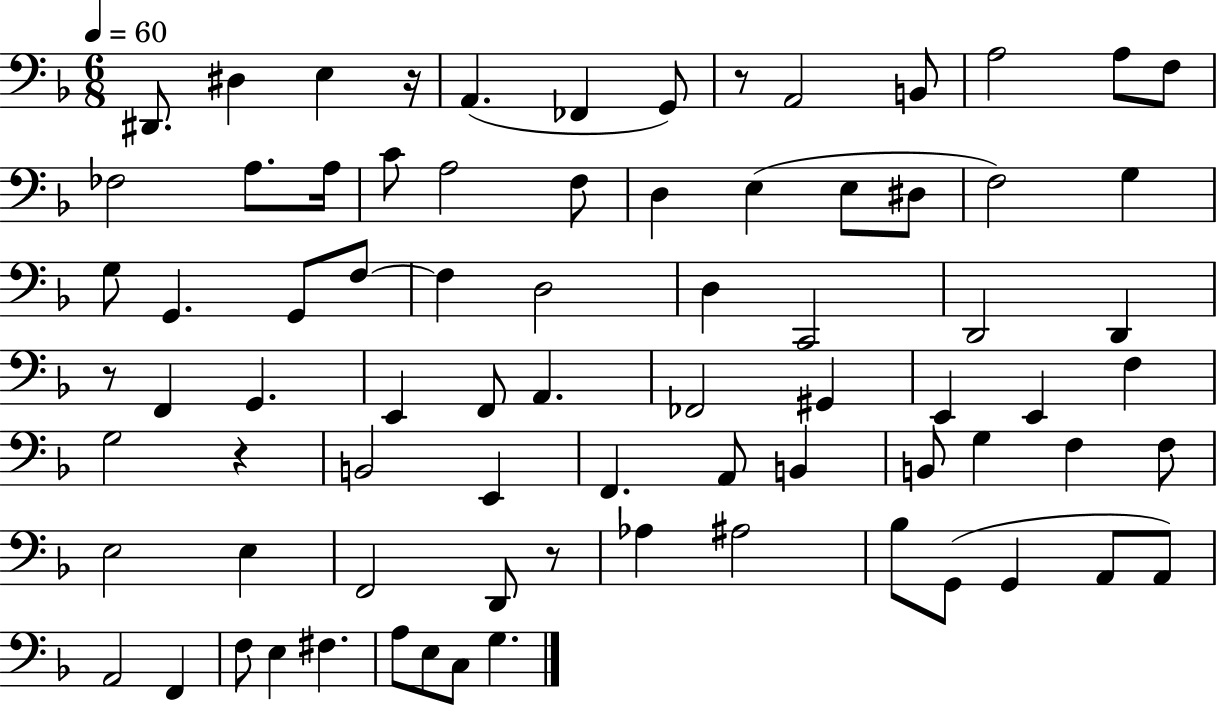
D#2/e. D#3/q E3/q R/s A2/q. Fb2/q G2/e R/e A2/h B2/e A3/h A3/e F3/e Fb3/h A3/e. A3/s C4/e A3/h F3/e D3/q E3/q E3/e D#3/e F3/h G3/q G3/e G2/q. G2/e F3/e F3/q D3/h D3/q C2/h D2/h D2/q R/e F2/q G2/q. E2/q F2/e A2/q. Fb2/h G#2/q E2/q E2/q F3/q G3/h R/q B2/h E2/q F2/q. A2/e B2/q B2/e G3/q F3/q F3/e E3/h E3/q F2/h D2/e R/e Ab3/q A#3/h Bb3/e G2/e G2/q A2/e A2/e A2/h F2/q F3/e E3/q F#3/q. A3/e E3/e C3/e G3/q.